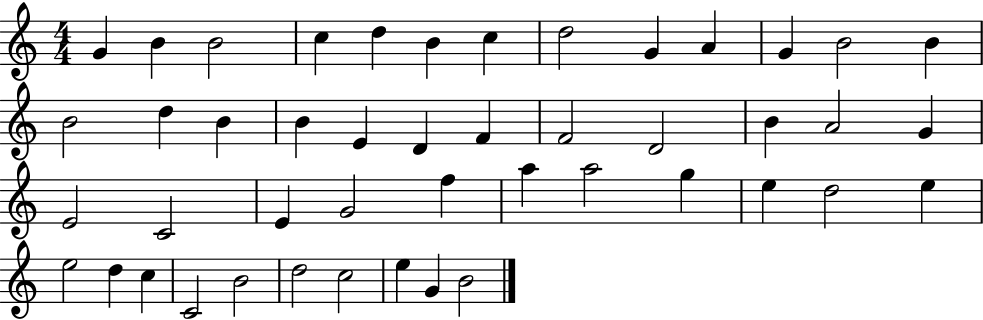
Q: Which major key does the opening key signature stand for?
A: C major